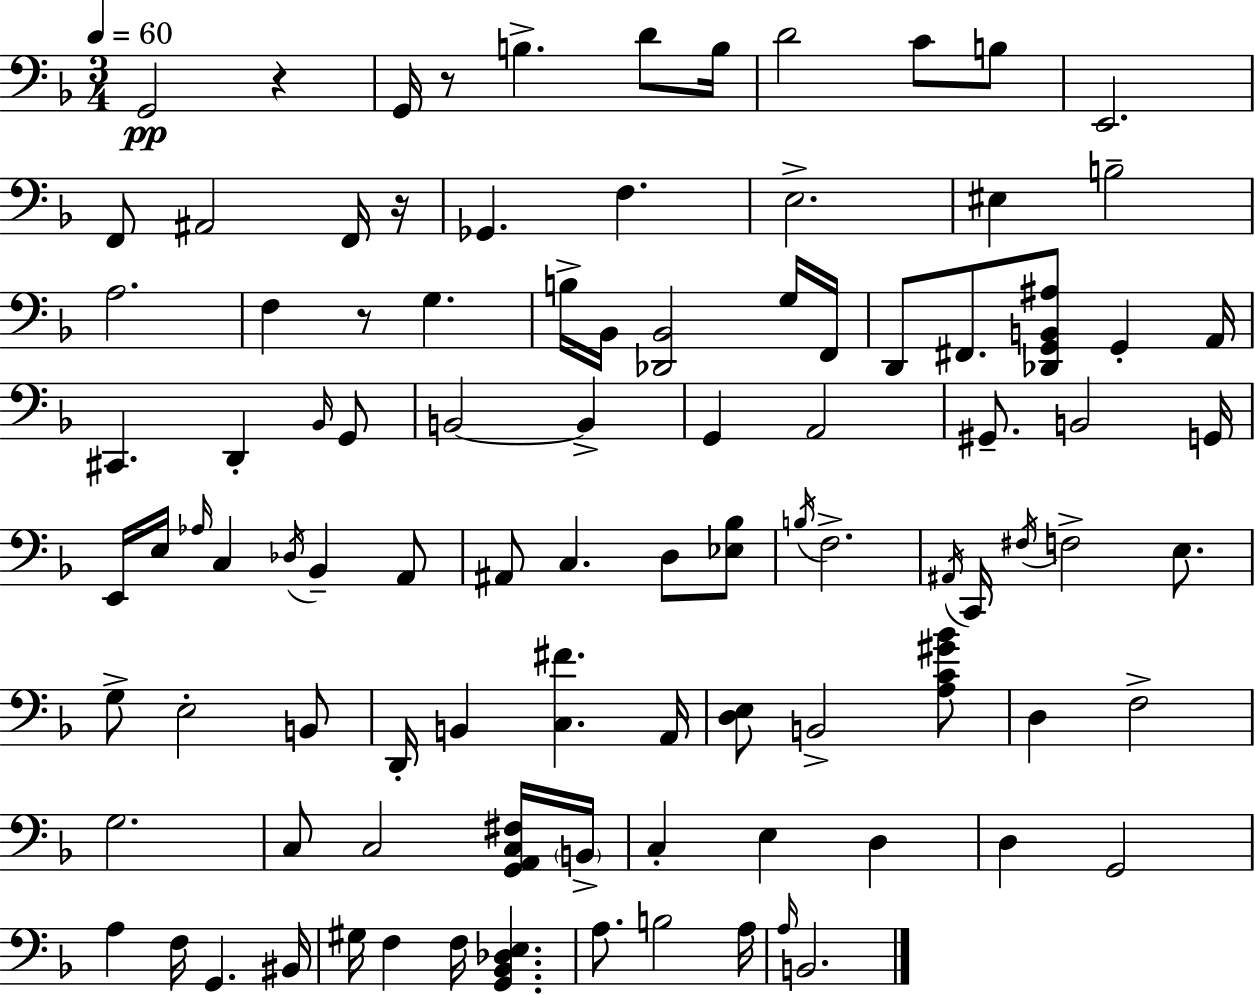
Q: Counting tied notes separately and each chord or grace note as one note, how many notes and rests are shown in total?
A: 98